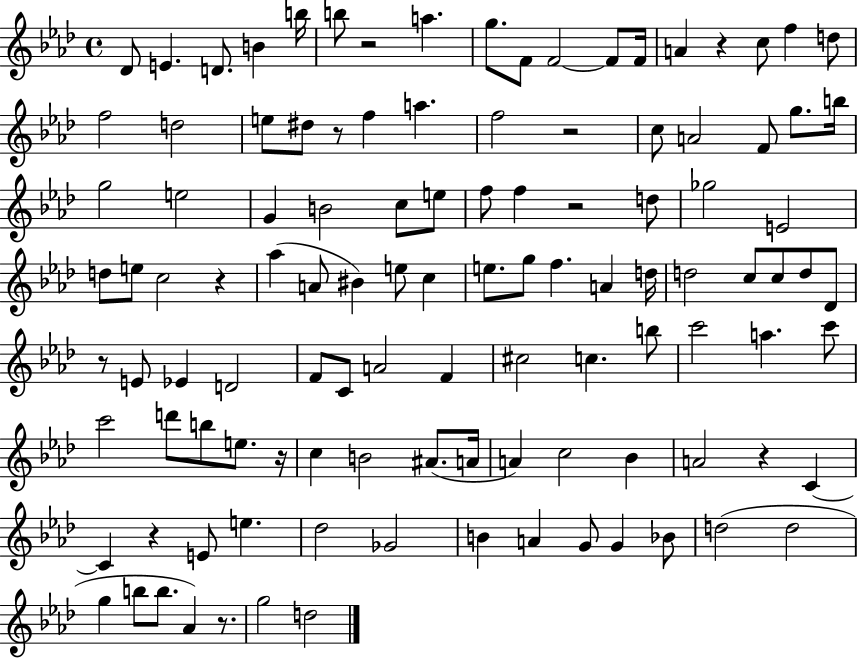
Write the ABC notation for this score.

X:1
T:
M:C
L:1/8
K:Ab
D =E3 =D3/2 =B2 =b/2 | =b z4 =a3 | g3/2 F F4- F F/2 | =A2 z2 c f2 =d |
f4 =d4 | =e ^d z f2 =a3 | f4 z4 | c =A4 F g3/2 =b/2 |
g4 =e4 | G2 =B4 c =e | f f2 z4 =d | _g4 =E4 |
=d =e c4 z2 | (a2 =A ^B2) =e c2 | =e3/2 g f3 =A2 =d/2 | =d4 c c =d _D |
z =E _E2 =D4 | F C =A4 F2 | ^c4 =c3 =b | c'4 =a3 c' |
c'4 =d' =b =e3/2 z/2 | c2 =B4 (^A3/2 =A/2 | =A2) c4 B2 | =A4 z2 C2- |
C2 z2 =E =e3 | d4 _G4 | =B2 =A2 G G2 _B | (=d4 =d4 |
g2 =b =b3/2 A2) z3/2 | g4 =d4 |]